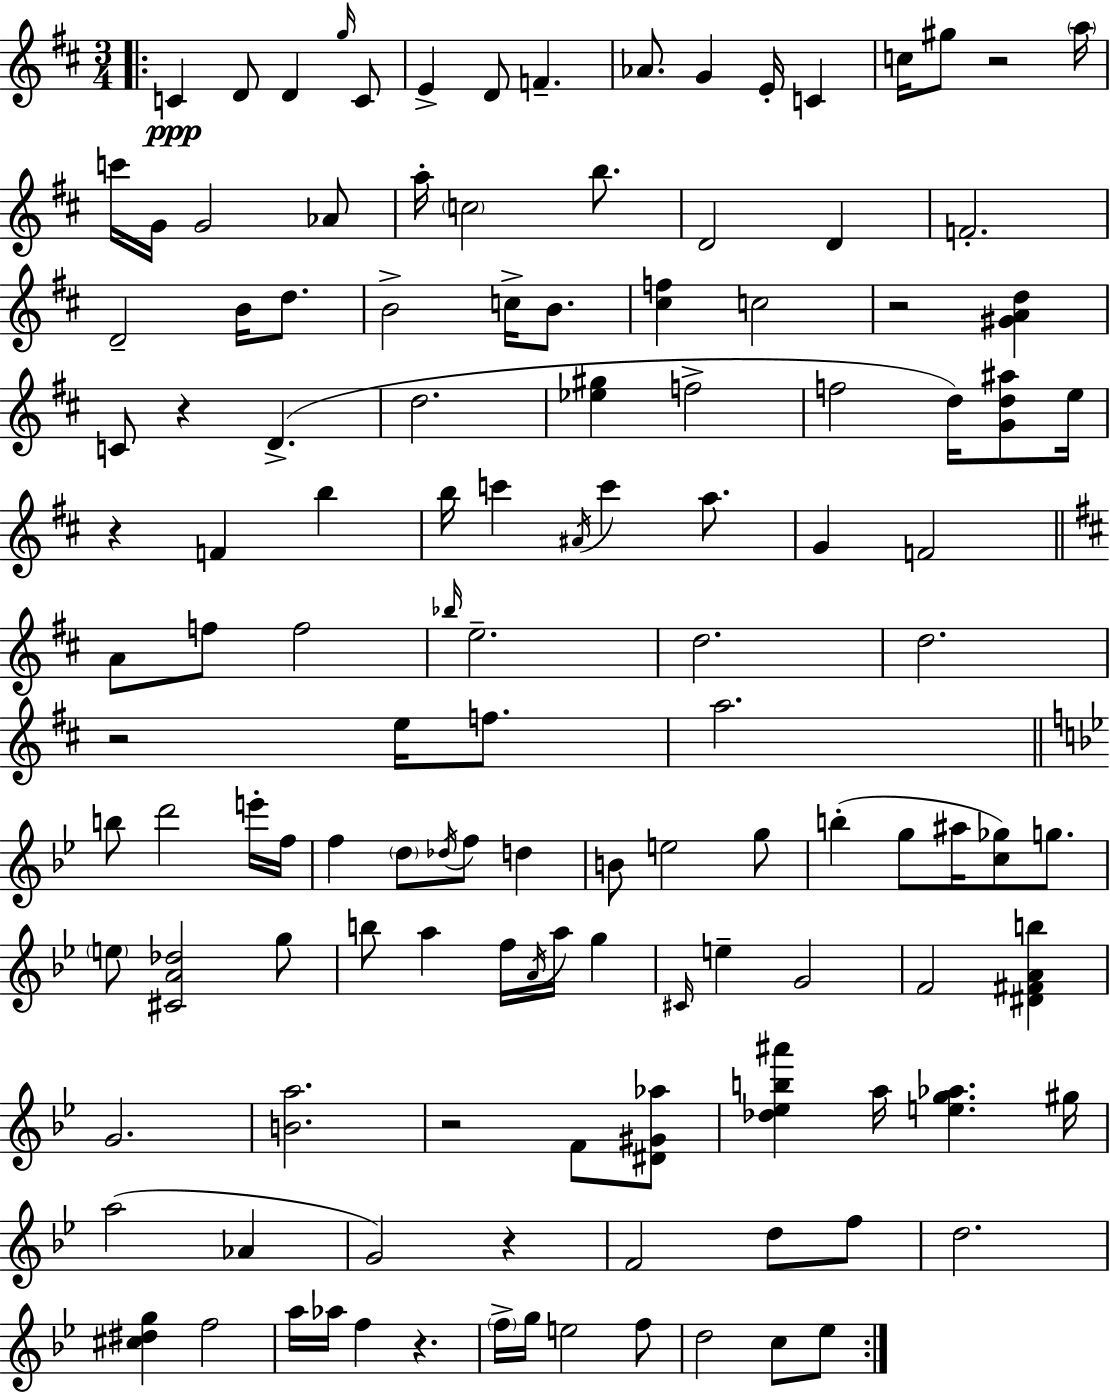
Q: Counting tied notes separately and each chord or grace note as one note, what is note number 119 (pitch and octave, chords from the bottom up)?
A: C5